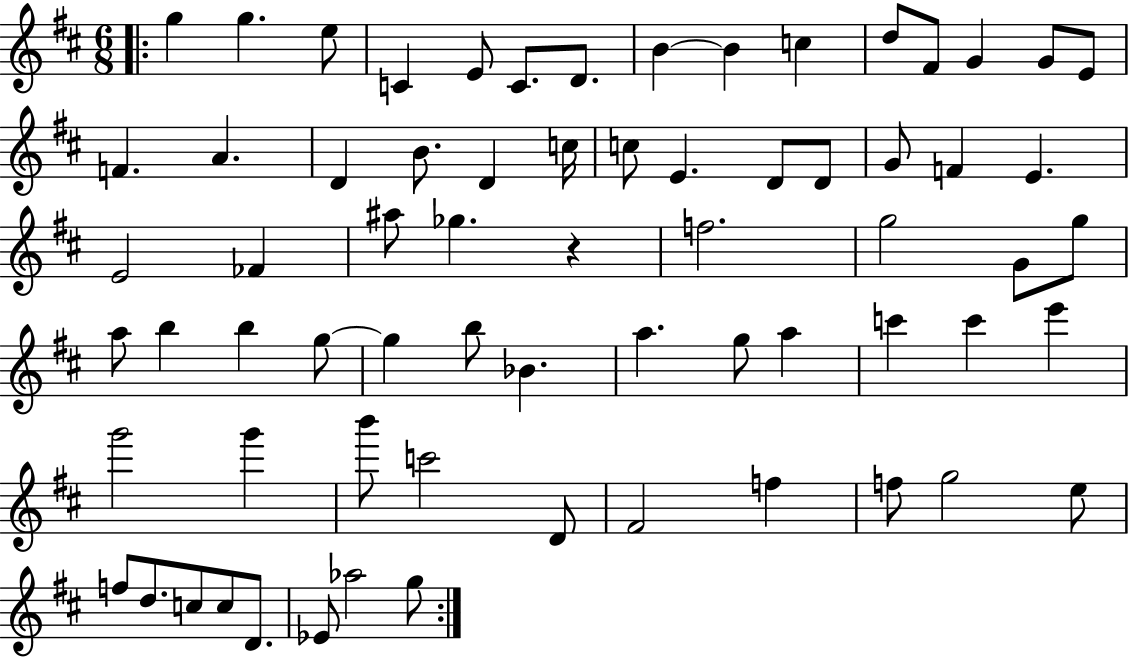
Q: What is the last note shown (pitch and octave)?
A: G5